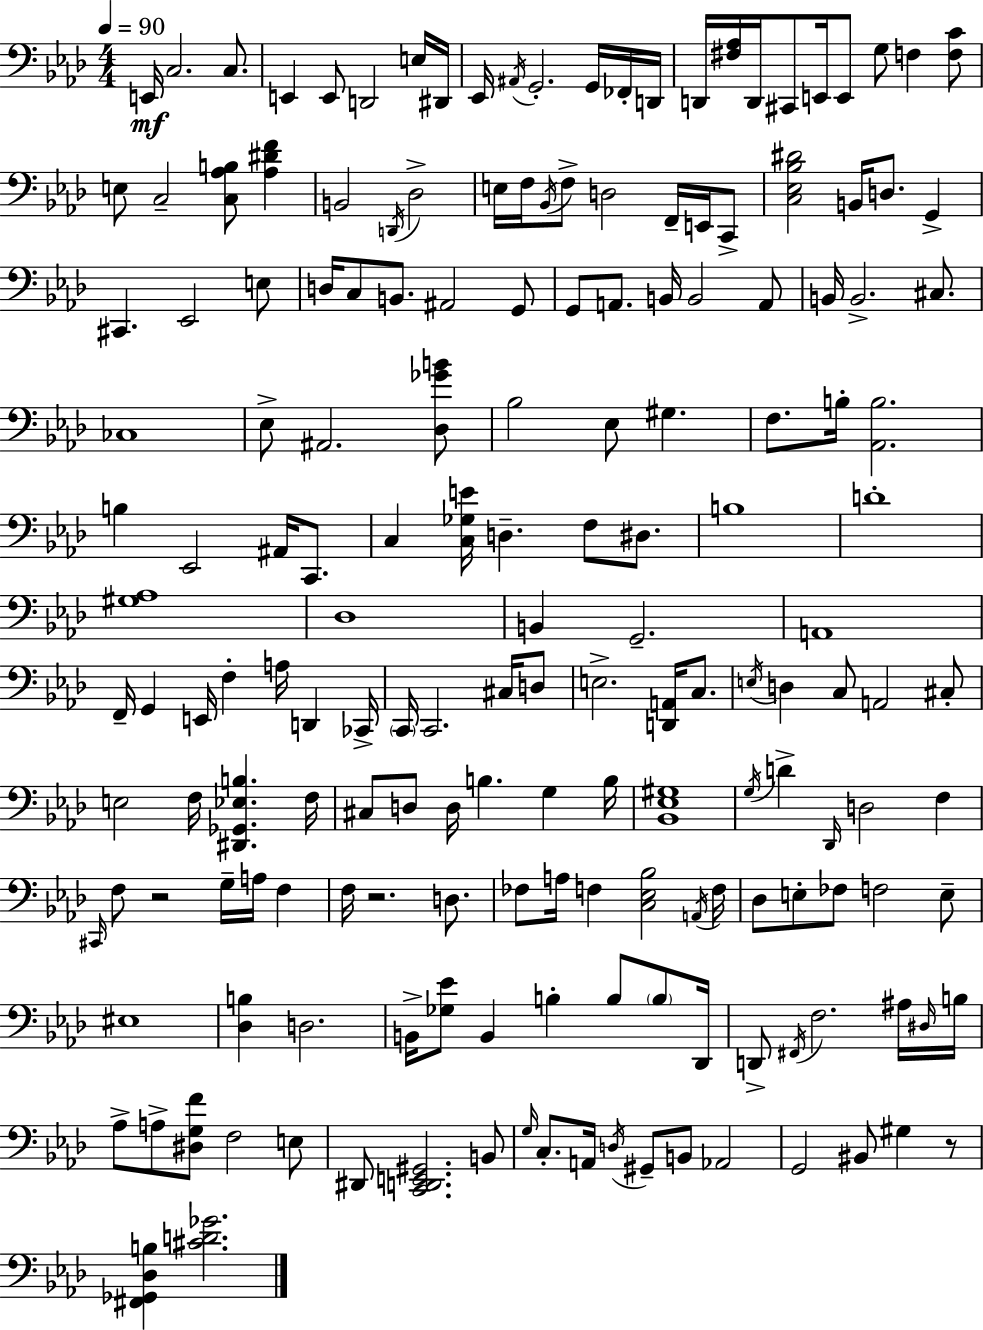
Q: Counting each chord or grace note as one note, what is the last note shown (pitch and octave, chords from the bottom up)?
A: [C#4,D4,Gb4]